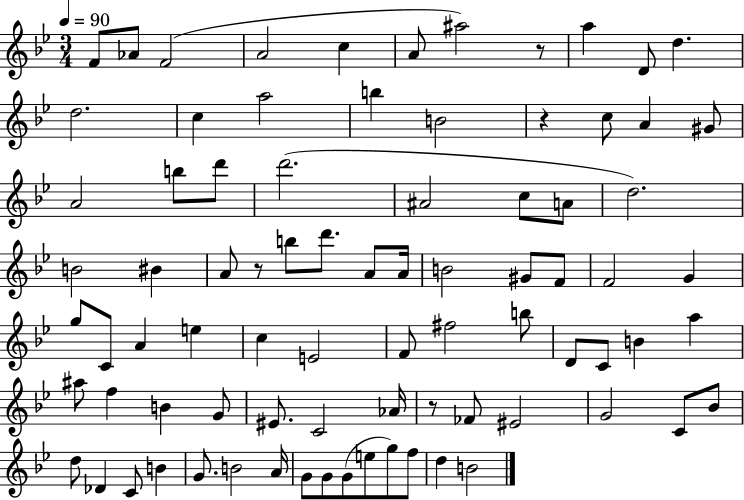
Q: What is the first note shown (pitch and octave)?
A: F4